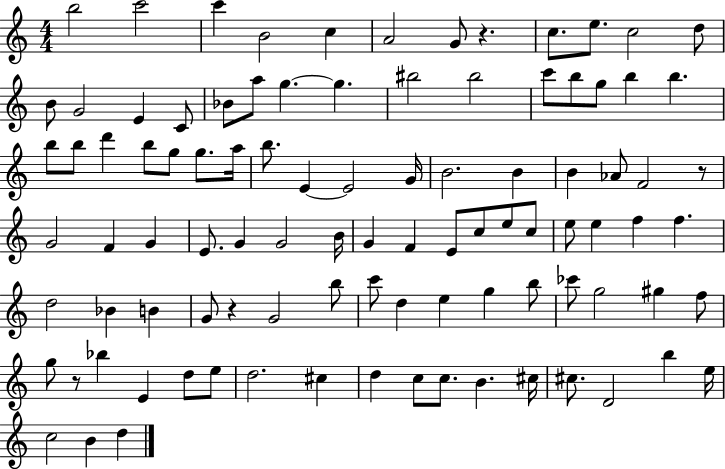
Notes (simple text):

B5/h C6/h C6/q B4/h C5/q A4/h G4/e R/q. C5/e. E5/e. C5/h D5/e B4/e G4/h E4/q C4/e Bb4/e A5/e G5/q. G5/q. B#5/h B#5/h C6/e B5/e G5/e B5/q B5/q. B5/e B5/e D6/q B5/e G5/e G5/e. A5/s B5/e. E4/q E4/h G4/s B4/h. B4/q B4/q Ab4/e F4/h R/e G4/h F4/q G4/q E4/e. G4/q G4/h B4/s G4/q F4/q E4/e C5/e E5/e C5/e E5/e E5/q F5/q F5/q. D5/h Bb4/q B4/q G4/e R/q G4/h B5/e C6/e D5/q E5/q G5/q B5/e Cb6/e G5/h G#5/q F5/e G5/e R/e Bb5/q E4/q D5/e E5/e D5/h. C#5/q D5/q C5/e C5/e. B4/q. C#5/s C#5/e. D4/h B5/q E5/s C5/h B4/q D5/q